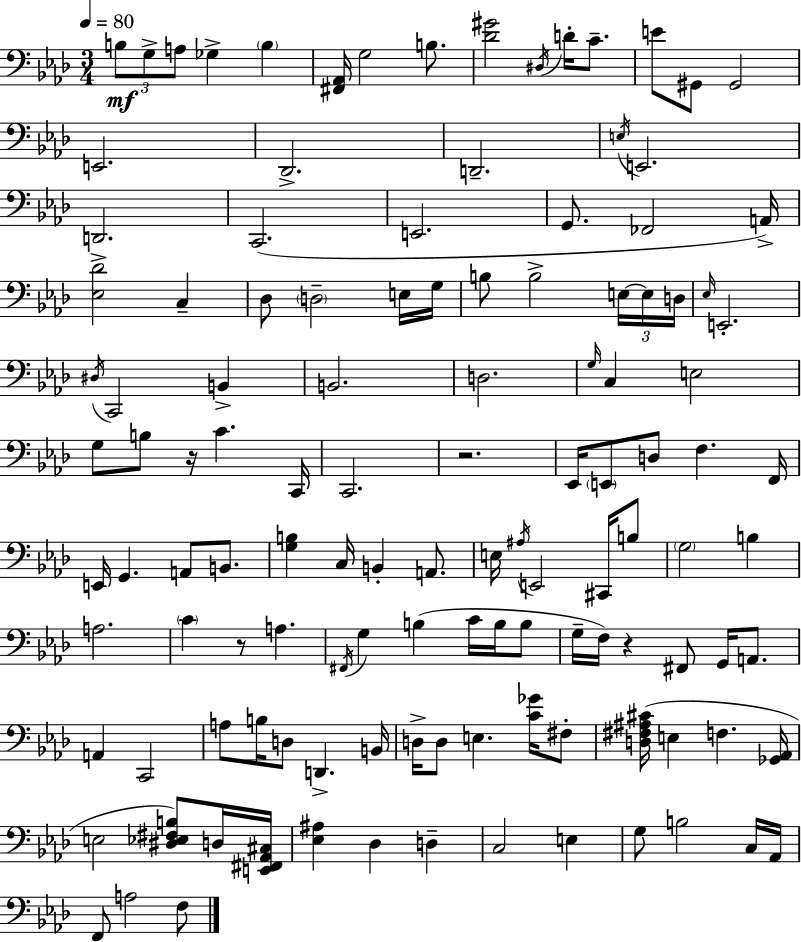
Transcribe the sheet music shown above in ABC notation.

X:1
T:
M:3/4
L:1/8
Q:1/4=80
K:Fm clef=bass
(3!mf!=B, !accent!G, =A, !accent!_G,2 =B,2 | [^F,,A,,]/2 G,4 =B,3/2 | [D^G]4 {/^D,/2} .=D/2 !tenuto!C3/2 | =E ^G,, ^G,,4 |
=E,,6 | !accent!D,,6 | !tenuto!=D,,6 | {/=E,/2} =E,,6 |
!accent!=D,,6 | (C,,6 | =E,,6 | G,,3/2 _F,,4 !accent!=A,,/2) |
[E,D]4 !tenuto!C,2 | D, !tenuto!=D,4 =E,/2 G,/2 | =B, !accent!=B,4 (3=E,/2- =E,/2 =D,/2 | {E,/2} .=E,,6 |
{/^D,/2} C,,4 !accent!=B,,2 | =B,,6 | =D,6 | {G,/2} C,2 =E,4 |
G, =B, z/2 C3 C,,/2 | C,,6 | z6 | E,,/2 =E,, =D, F,3 F,,/2 |
=E,,/2 G,,3 =A,, =B,,3/2 | [G,=B,]2 C,/2 .=B,,2 =A,,3/2 | =E,/2 {/^A,/2} =E,,4 ^C,,/2 =B, | G,4 =B,2 |
=A,6 | C2 z =A,3 | {/^F,,/2} G,2 (=B,2 C/2 =B,/2 =B, | !tenuto!G,/2 F,/2) z2 ^F,, G,,/2 =A,,3/2 |
=A,,2 C,,4 | =A, =B,/2 =D, !accent!=D,,3 =B,,/2 | !accent!=D,/2 =D, =E,3 [C_G]/2 .^F, | ([=D,^F,^A,^C]/2 =E,2 =F,3 [_G,,_A,,]/2 |
=E,4 [^D,_E,^F,=B,]) =D,/2 [=E,,^F,,A,,^C,]/2 | [E,^A,]2 D,2 !tenuto!=D,2 | C,4 =E,2 | G, =B,4 C,/2 A,,/2 |
F,, =A,4 F, |]